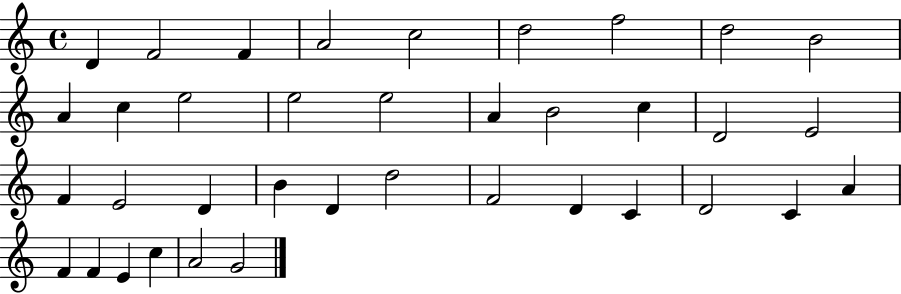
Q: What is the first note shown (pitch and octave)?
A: D4